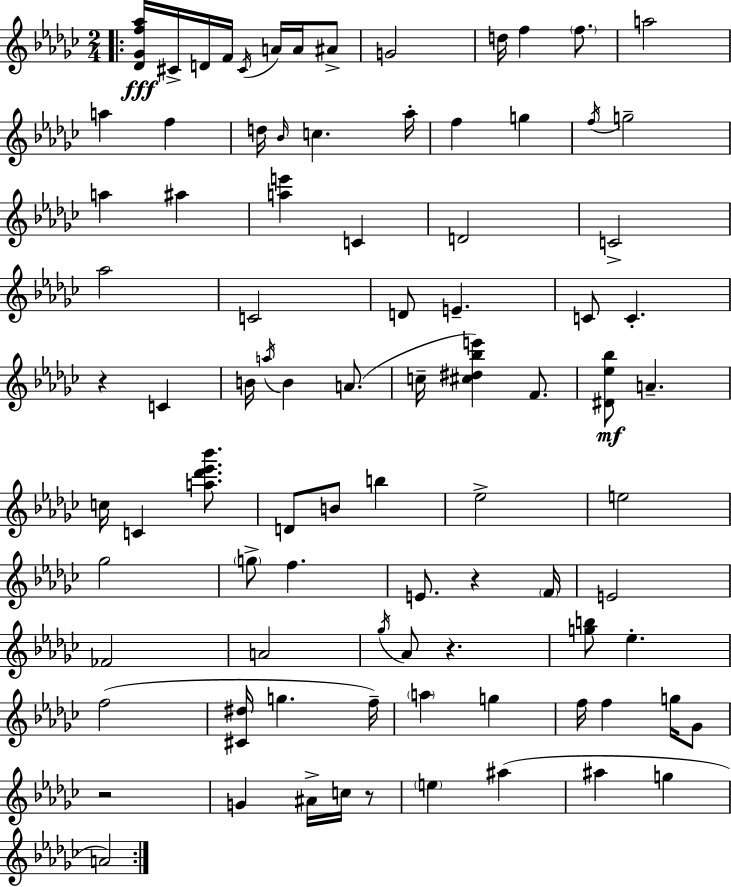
{
  \clef treble
  \numericTimeSignature
  \time 2/4
  \key ees \minor
  \repeat volta 2 { \bar ".|:" <des' ges' f'' aes''>16\fff cis'16-> d'16 f'16 \acciaccatura { cis'16 } a'16 a'16 ais'8-> | g'2 | d''16 f''4 \parenthesize f''8. | a''2 | \break a''4 f''4 | d''16 \grace { bes'16 } c''4. aes''16-. | f''4 g''4 | \acciaccatura { f''16 } g''2-- | \break a''4 ais''4 | <a'' e'''>4 c'4 | d'2 | c'2-> | \break aes''2 | c'2 | d'8 e'4.-- | c'8 c'4.-. | \break r4 c'4 | b'16 \acciaccatura { a''16 } b'4 a'8.( | c''16-- <cis'' dis'' bes'' e'''>4) f'8. | <dis' ees'' bes''>8\mf a'4.-- | \break c''16 c'4 <a'' des''' ees''' bes'''>8. | d'8 b'8 b''4 | ees''2-> | e''2 | \break ges''2 | \parenthesize g''8-> f''4. | e'8. r4 \parenthesize f'16 | e'2 | \break fes'2 | a'2 | \acciaccatura { ges''16 } aes'8 r4. | <g'' b''>8 ees''4.-. | \break f''2( | <cis' dis''>16 g''4. f''16--) | \parenthesize a''4 g''4 | f''16 f''4 g''16 ges'8 | \break r2 | g'4 ais'16-> c''16 r8 | \parenthesize e''4 ais''4( | ais''4 g''4 | \break a'2) | }
}